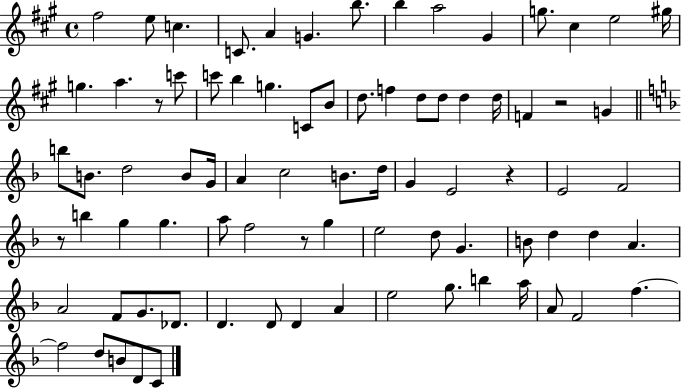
F#5/h E5/e C5/q. C4/e. A4/q G4/q. B5/e. B5/q A5/h G#4/q G5/e. C#5/q E5/h G#5/s G5/q. A5/q. R/e C6/e C6/e B5/q G5/q. C4/e B4/e D5/e. F5/q D5/e D5/e D5/q D5/s F4/q R/h G4/q B5/e B4/e. D5/h B4/e G4/s A4/q C5/h B4/e. D5/s G4/q E4/h R/q E4/h F4/h R/e B5/q G5/q G5/q. A5/e F5/h R/e G5/q E5/h D5/e G4/q. B4/e D5/q D5/q A4/q. A4/h F4/e G4/e. Db4/e. D4/q. D4/e D4/q A4/q E5/h G5/e. B5/q A5/s A4/e F4/h F5/q. F5/h D5/e B4/e D4/e C4/e